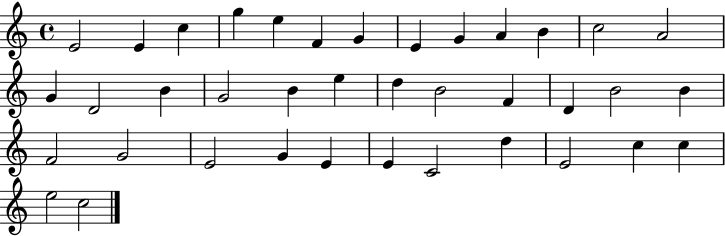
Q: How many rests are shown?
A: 0